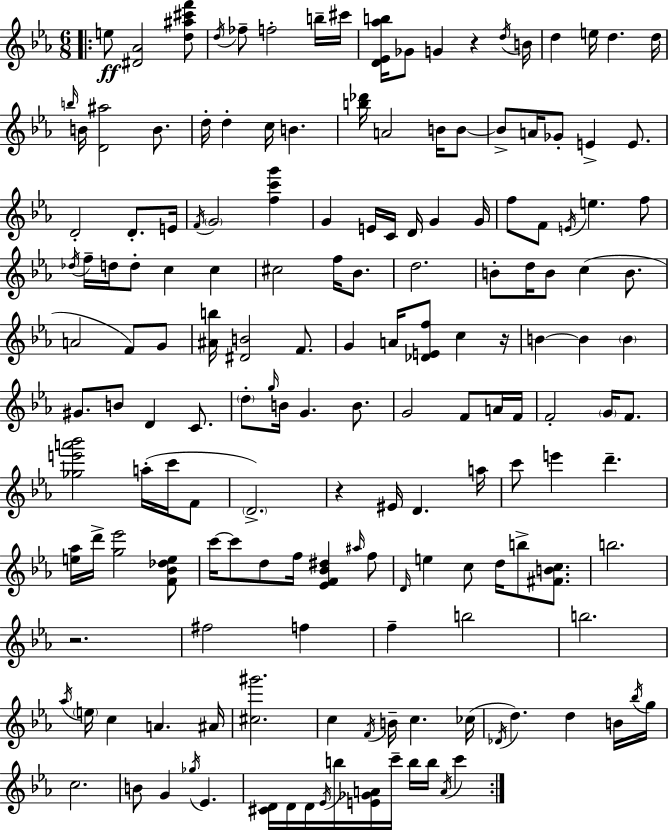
E5/e [D#4,Ab4]/h [D5,A#5,C#6,F6]/e {D5/s} Fb5/e F5/h B5/s C#6/s [D4,Eb4,Ab5,B5]/s Gb4/e G4/q R/q {D5/s} B4/s D5/q E5/s D5/q. D5/s {B5/s} B4/s [D4,A#5]/h B4/e. D5/s D5/q C5/s B4/q. [B5,Db6]/s A4/h B4/s B4/e B4/e A4/s Gb4/e E4/q E4/e. D4/h D4/e. E4/s {F4/s} G4/h [F5,C6,G6]/q G4/q E4/s C4/s D4/s G4/q G4/s F5/e F4/e {E4/s} E5/q. F5/e {Db5/s} F5/s D5/s D5/e C5/q C5/q C#5/h F5/s Bb4/e. D5/h. B4/e D5/s B4/e C5/q B4/e. A4/h F4/e G4/e [A#4,B5]/s [D#4,B4]/h F4/e. G4/q A4/s [Db4,E4,F5]/e C5/q R/s B4/q B4/q B4/q G#4/e. B4/e D4/q C4/e. D5/e {G5/s} B4/s G4/q. B4/e. G4/h F4/e A4/s F4/s F4/h G4/s F4/e. [Gb5,E6,A6,Bb6]/h A5/s C6/s F4/e D4/h. R/q E#4/s D4/q. A5/s C6/e E6/q D6/q. [E5,Ab5]/s D6/s [G5,Eb6]/h [F4,Bb4,Db5,E5]/e C6/s C6/e D5/e F5/s [Eb4,F4,Bb4,D#5]/q {A#5/s} F5/e {D4/s} E5/q C5/e D5/s B5/e [F#4,B4,C5]/e. B5/h. R/h. F#5/h F5/q F5/q B5/h B5/h. {Ab5/s} E5/s C5/q A4/q. A#4/s [C#5,G#6]/h. C5/q {F4/s} B4/s C5/q. Cb5/s {Db4/s} D5/q. D5/q B4/s {Bb5/s} G5/s C5/h. B4/e G4/q {Gb5/s} Eb4/q. [C#4,D4]/s D4/s D4/s {Eb4/s} B5/s [E4,Gb4,A4]/s C6/s B5/s B5/s {A4/s} C6/q